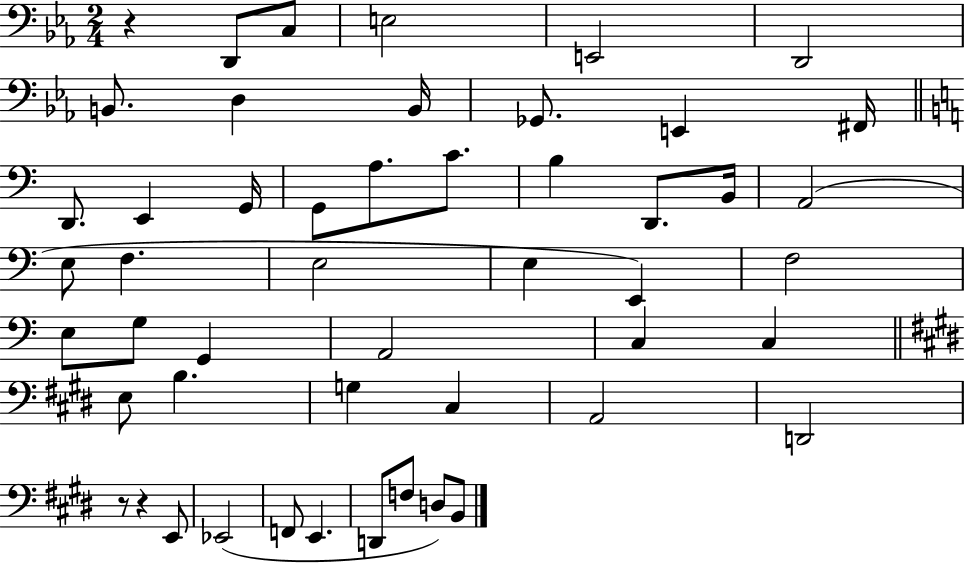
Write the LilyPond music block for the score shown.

{
  \clef bass
  \numericTimeSignature
  \time 2/4
  \key ees \major
  r4 d,8 c8 | e2 | e,2 | d,2 | \break b,8. d4 b,16 | ges,8. e,4 fis,16 | \bar "||" \break \key a \minor d,8. e,4 g,16 | g,8 a8. c'8. | b4 d,8. b,16 | a,2( | \break e8 f4. | e2 | e4 e,4) | f2 | \break e8 g8 g,4 | a,2 | c4 c4 | \bar "||" \break \key e \major e8 b4. | g4 cis4 | a,2 | d,2 | \break r8 r4 e,8 | ees,2( | f,8 e,4. | d,8 f8 d8) b,8 | \break \bar "|."
}